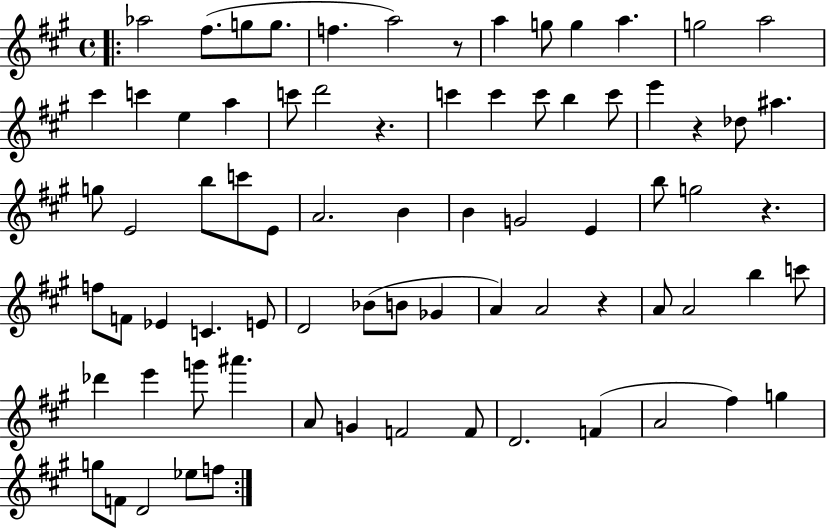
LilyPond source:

{
  \clef treble
  \time 4/4
  \defaultTimeSignature
  \key a \major
  \repeat volta 2 { \bar ".|:" aes''2 fis''8.( g''8 g''8. | f''4. a''2) r8 | a''4 g''8 g''4 a''4. | g''2 a''2 | \break cis'''4 c'''4 e''4 a''4 | c'''8 d'''2 r4. | c'''4 c'''4 c'''8 b''4 c'''8 | e'''4 r4 des''8 ais''4. | \break g''8 e'2 b''8 c'''8 e'8 | a'2. b'4 | b'4 g'2 e'4 | b''8 g''2 r4. | \break f''8 f'8 ees'4 c'4. e'8 | d'2 bes'8( b'8 ges'4 | a'4) a'2 r4 | a'8 a'2 b''4 c'''8 | \break des'''4 e'''4 g'''8 ais'''4. | a'8 g'4 f'2 f'8 | d'2. f'4( | a'2 fis''4) g''4 | \break g''8 f'8 d'2 ees''8 f''8 | }
}